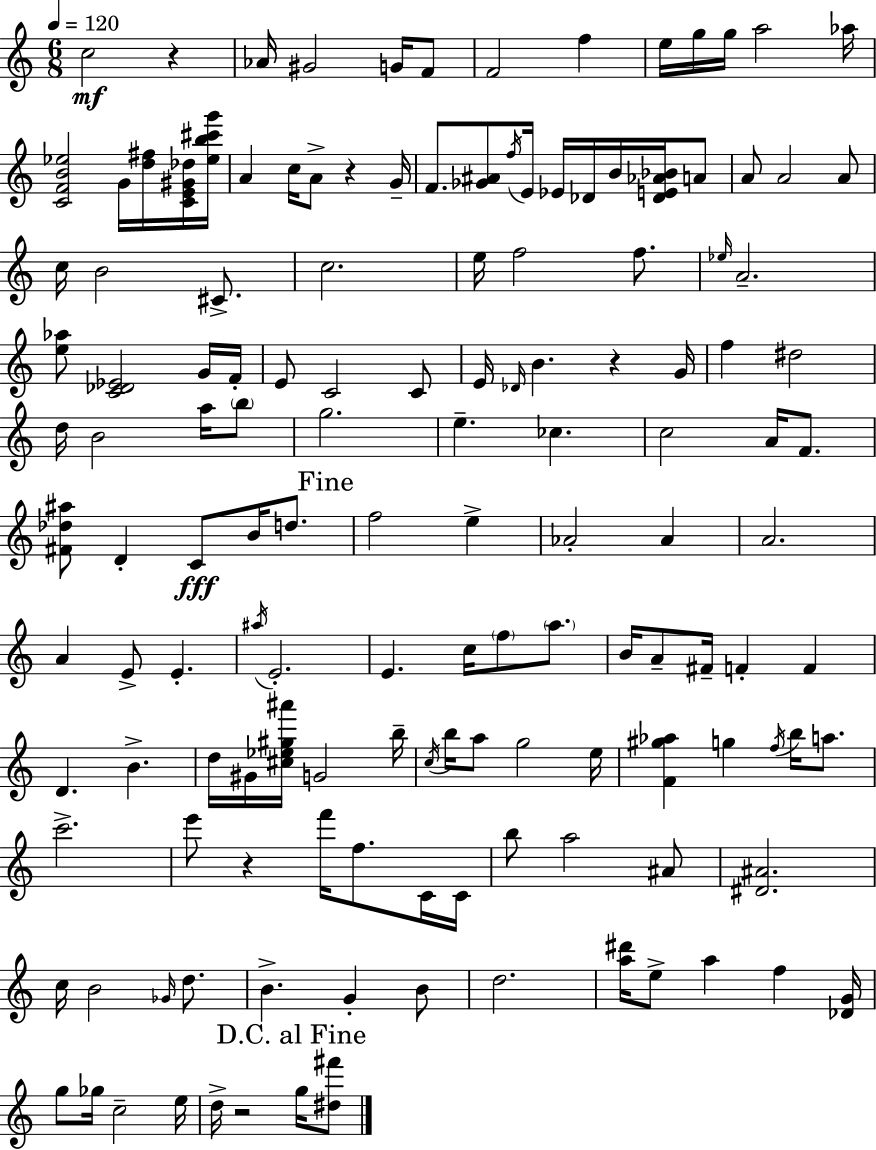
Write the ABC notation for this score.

X:1
T:
M:6/8
L:1/8
Q:1/4=120
K:Am
!mf!c4 z2 | _A/2 ^G4 =G/2 F | F4 f2 | e/2 g/2 g/2 a4 _a/2 |
[CFB_e]4 G/2 [d^f]/2 [C=E^G_d]/2 [_eb^c'=g']/2 | A2 c/2 !accent!A z2 !tenuto!G/2 | F3/2 [_G^A] {/f/2} E/2 _E/2 _D/2 B/2 [_D=E_A_B]/2 =A | A A4 A |
c/2 B4 !accent!^C3/2 | c6 | e/2 f4 f3/2 | {_e/2} !tenuto!A6 |
[e_a] [C_D_E]4 G/2 .F/2 | E C4 C | E/2 {_D/2} B3 z2 G/2 | f2 ^d4 |
d/2 B4 a/2 b | g6 | !tenuto!e3 _c3 | c4 A/2 F3/2 |
[^F_d^a] .=D2 !fff!C B/2 =d3/2 "^Fine"| f4 !accent!e2 | ._A4 _A2 | A6 |
A2 !accent!E .E3 | {/^a/2} .E6 | E3 c/2 f a3/2 | B/2 !tenuto!A !tenuto!^F/2 .=F2 =F2 |
D3 !accent!B3 | d/2 ^G/2 [^c_e^g^a']/2 =G4 !tenuto!b/2 | {/c/2} b/2 a g4 e/2 | [F^g_a]2 =g2 {/f/2} b/2 =a3/2 |
!accent!c'6 | e' z2 f'/2 f3/2 C/2 C/2 | b a4 ^A | [^D^A]6 |
c/2 B4 {_G/2} d3/2 | !accent!B3 .G2 B | d6 | [a^d']/2 !accent!e a2 f2 [_DG]/2 |
g _g/2 !tenuto!c4 e/2 | !accent!d/2 z4 g/2 [^d^f'] "^D.C. al Fine"|]